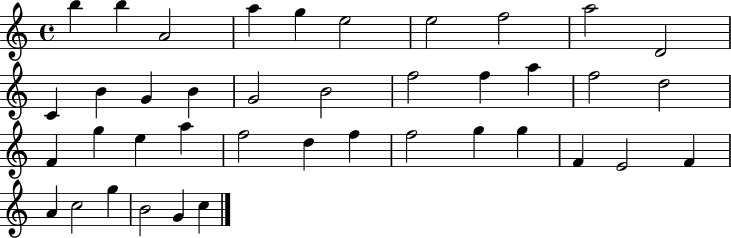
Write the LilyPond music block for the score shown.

{
  \clef treble
  \time 4/4
  \defaultTimeSignature
  \key c \major
  b''4 b''4 a'2 | a''4 g''4 e''2 | e''2 f''2 | a''2 d'2 | \break c'4 b'4 g'4 b'4 | g'2 b'2 | f''2 f''4 a''4 | f''2 d''2 | \break f'4 g''4 e''4 a''4 | f''2 d''4 f''4 | f''2 g''4 g''4 | f'4 e'2 f'4 | \break a'4 c''2 g''4 | b'2 g'4 c''4 | \bar "|."
}